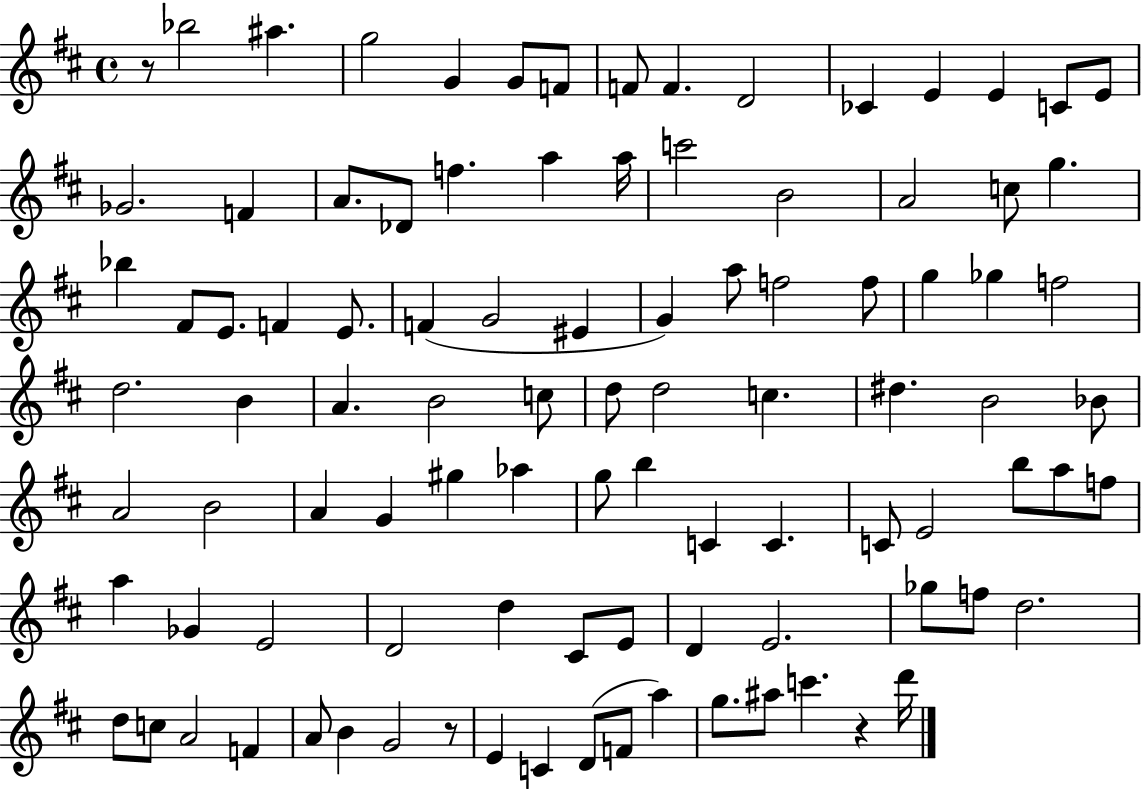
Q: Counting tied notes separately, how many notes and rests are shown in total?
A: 98